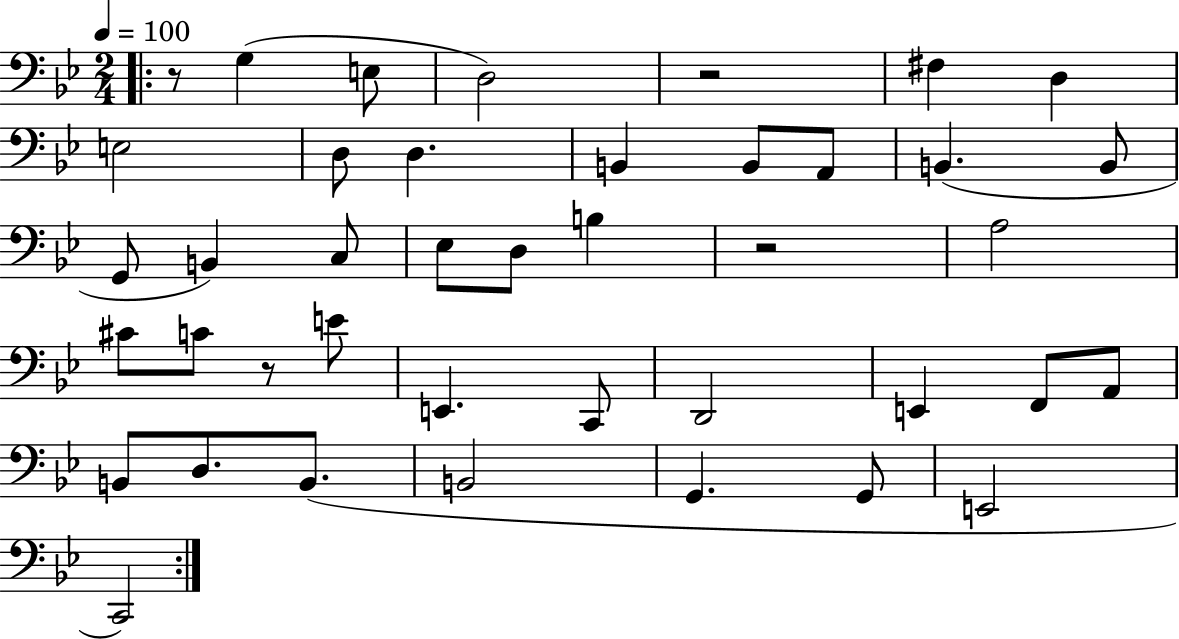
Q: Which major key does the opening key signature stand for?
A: Bb major